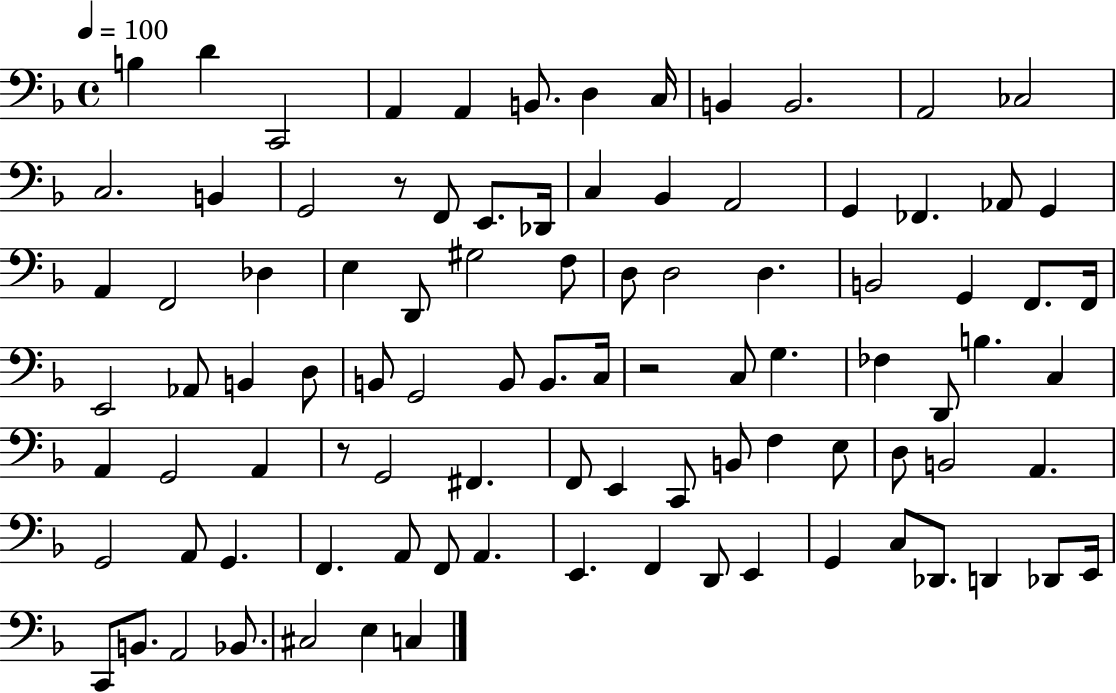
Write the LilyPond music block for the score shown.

{
  \clef bass
  \time 4/4
  \defaultTimeSignature
  \key f \major
  \tempo 4 = 100
  b4 d'4 c,2 | a,4 a,4 b,8. d4 c16 | b,4 b,2. | a,2 ces2 | \break c2. b,4 | g,2 r8 f,8 e,8. des,16 | c4 bes,4 a,2 | g,4 fes,4. aes,8 g,4 | \break a,4 f,2 des4 | e4 d,8 gis2 f8 | d8 d2 d4. | b,2 g,4 f,8. f,16 | \break e,2 aes,8 b,4 d8 | b,8 g,2 b,8 b,8. c16 | r2 c8 g4. | fes4 d,8 b4. c4 | \break a,4 g,2 a,4 | r8 g,2 fis,4. | f,8 e,4 c,8 b,8 f4 e8 | d8 b,2 a,4. | \break g,2 a,8 g,4. | f,4. a,8 f,8 a,4. | e,4. f,4 d,8 e,4 | g,4 c8 des,8. d,4 des,8 e,16 | \break c,8 b,8. a,2 bes,8. | cis2 e4 c4 | \bar "|."
}